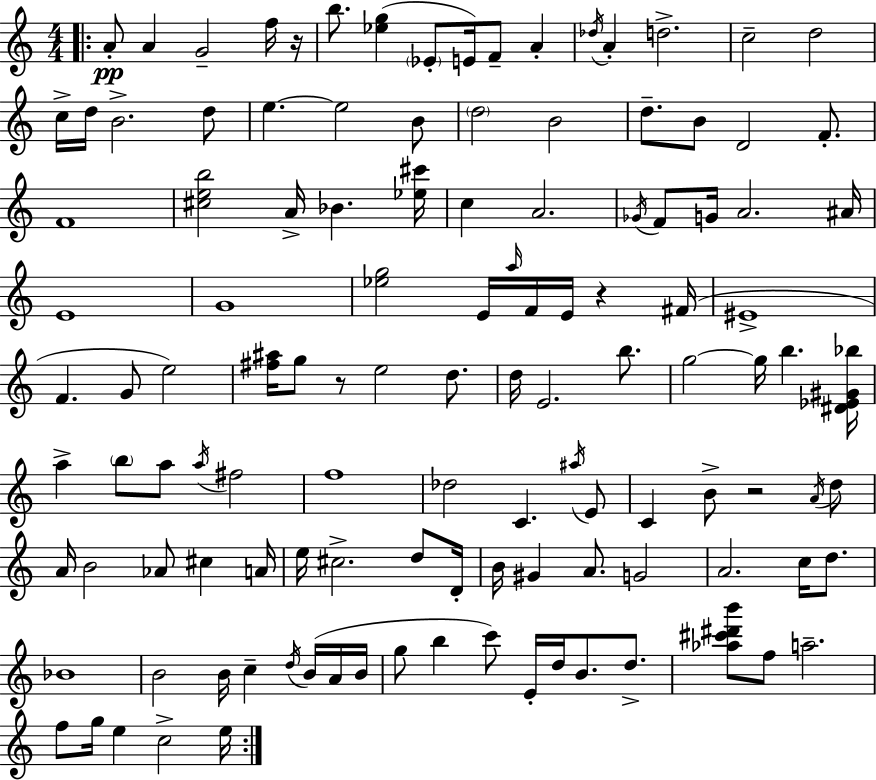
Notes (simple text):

A4/e A4/q G4/h F5/s R/s B5/e. [Eb5,G5]/q Eb4/e E4/s F4/e A4/q {Db5/s} A4/q D5/h. C5/h D5/h C5/s D5/s B4/h. D5/e E5/q. E5/h B4/e D5/h B4/h D5/e. B4/e D4/h F4/e. F4/w [C#5,E5,B5]/h A4/s Bb4/q. [Eb5,C#6]/s C5/q A4/h. {Gb4/s} F4/e G4/s A4/h. A#4/s E4/w G4/w [Eb5,G5]/h E4/s {A5/s} F4/s E4/s R/q F#4/s E#4/w F4/q. G4/e E5/h [F#5,A#5]/s G5/e R/e E5/h D5/e. D5/s E4/h. B5/e. G5/h G5/s B5/q. [D#4,Eb4,G#4,Bb5]/s A5/q B5/e A5/e {A5/s} F#5/h F5/w Db5/h C4/q. {A#5/s} E4/e C4/q B4/e R/h {A4/s} D5/e A4/s B4/h Ab4/e C#5/q A4/s E5/s C#5/h. D5/e D4/s B4/s G#4/q A4/e. G4/h A4/h. C5/s D5/e. Bb4/w B4/h B4/s C5/q {D5/s} B4/s A4/s B4/s G5/e B5/q C6/e E4/s D5/s B4/e. D5/e. [Ab5,C#6,D#6,B6]/e F5/e A5/h. F5/e G5/s E5/q C5/h E5/s